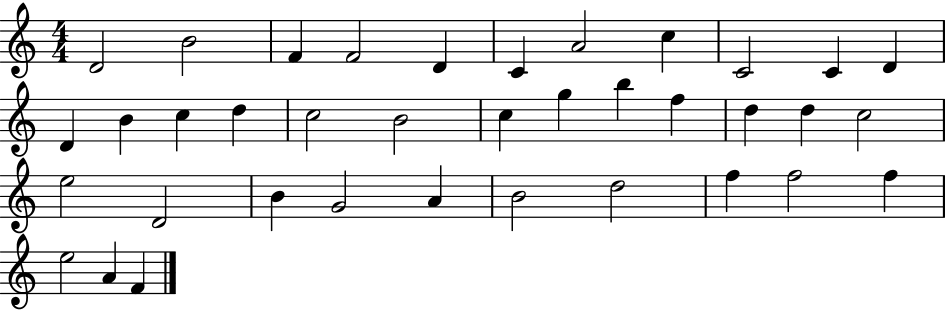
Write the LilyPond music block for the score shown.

{
  \clef treble
  \numericTimeSignature
  \time 4/4
  \key c \major
  d'2 b'2 | f'4 f'2 d'4 | c'4 a'2 c''4 | c'2 c'4 d'4 | \break d'4 b'4 c''4 d''4 | c''2 b'2 | c''4 g''4 b''4 f''4 | d''4 d''4 c''2 | \break e''2 d'2 | b'4 g'2 a'4 | b'2 d''2 | f''4 f''2 f''4 | \break e''2 a'4 f'4 | \bar "|."
}